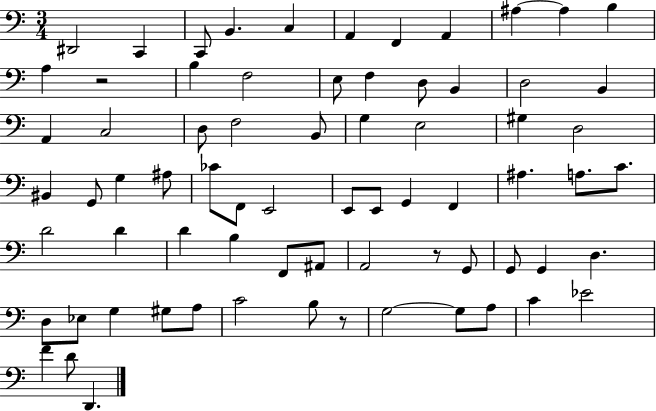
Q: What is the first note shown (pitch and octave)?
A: D#2